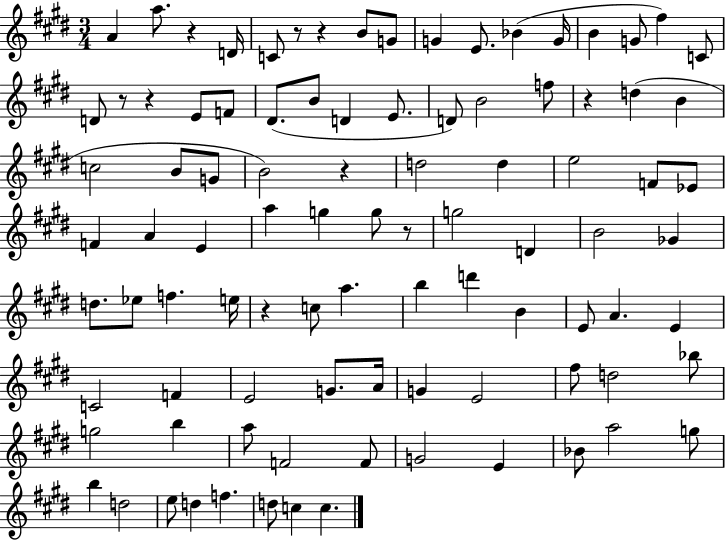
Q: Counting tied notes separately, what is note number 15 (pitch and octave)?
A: D4